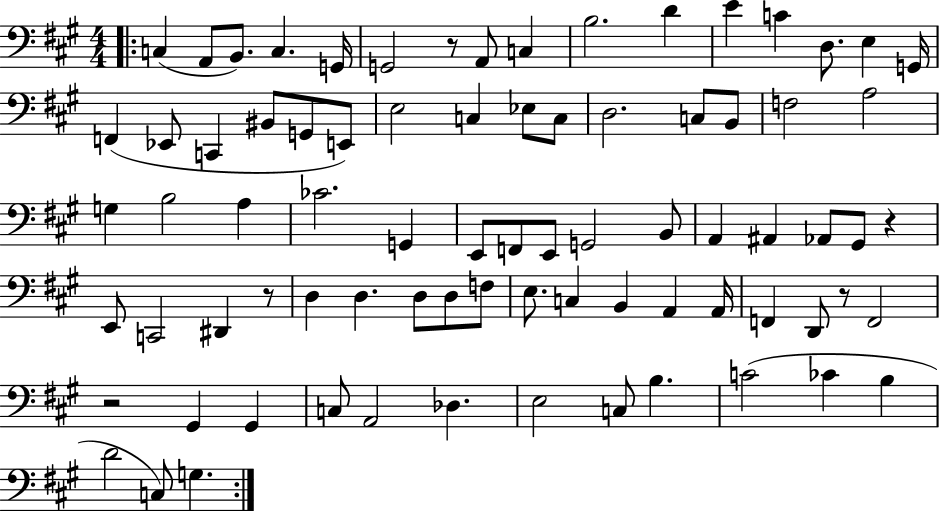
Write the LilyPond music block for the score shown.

{
  \clef bass
  \numericTimeSignature
  \time 4/4
  \key a \major
  \repeat volta 2 { \bar ".|:" c4( a,8 b,8.) c4. g,16 | g,2 r8 a,8 c4 | b2. d'4 | e'4 c'4 d8. e4 g,16 | \break f,4( ees,8 c,4 bis,8 g,8 e,8) | e2 c4 ees8 c8 | d2. c8 b,8 | f2 a2 | \break g4 b2 a4 | ces'2. g,4 | e,8 f,8 e,8 g,2 b,8 | a,4 ais,4 aes,8 gis,8 r4 | \break e,8 c,2 dis,4 r8 | d4 d4. d8 d8 f8 | e8. c4 b,4 a,4 a,16 | f,4 d,8 r8 f,2 | \break r2 gis,4 gis,4 | c8 a,2 des4. | e2 c8 b4. | c'2( ces'4 b4 | \break d'2 c8) g4. | }
}